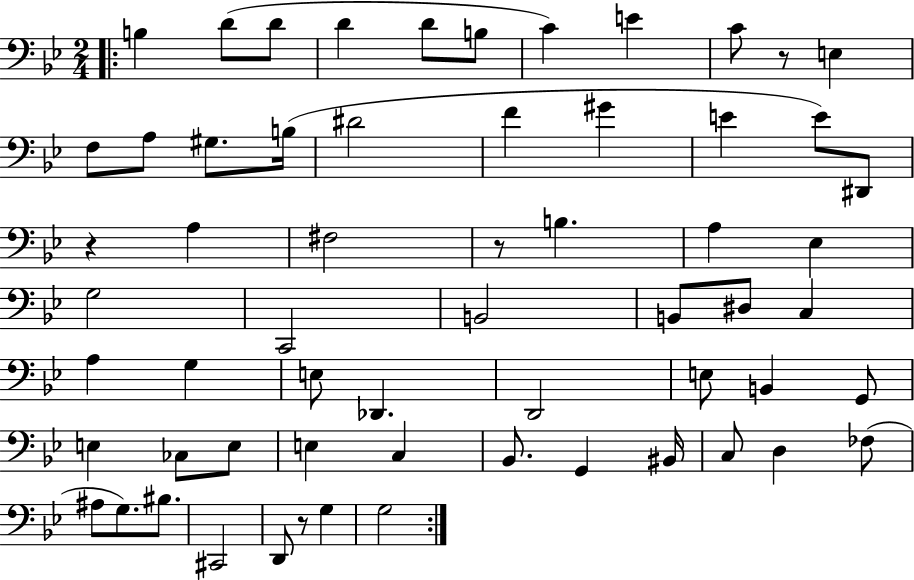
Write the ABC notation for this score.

X:1
T:
M:2/4
L:1/8
K:Bb clef=bass
|: =B,2 (D D | D2 D =B, | C2) =E2 | C z =E,2 |
F, A, ^G,3/2 (=B,/2 | ^D4 | F2 ^G2 | =E2 =E) ^D,, |
z2 A,2 | ^F,4 | z =B,3 | A,2 E,2 |
G,4 | C,,4 | =B,,4 | =B,, ^D, C,2 |
A,2 G,2 | =E, _D,,3 | D,,4 | =E, =B,,2 G,, |
=E,2 _C, =E, | =E,2 C,2 | B,,3/2 G,,2 ^B,,/2 | C, D,2 (_F, |
^A, G,3/2) ^B,3/2 | ^C,,4 | D,, z G,2 | G,4 :|